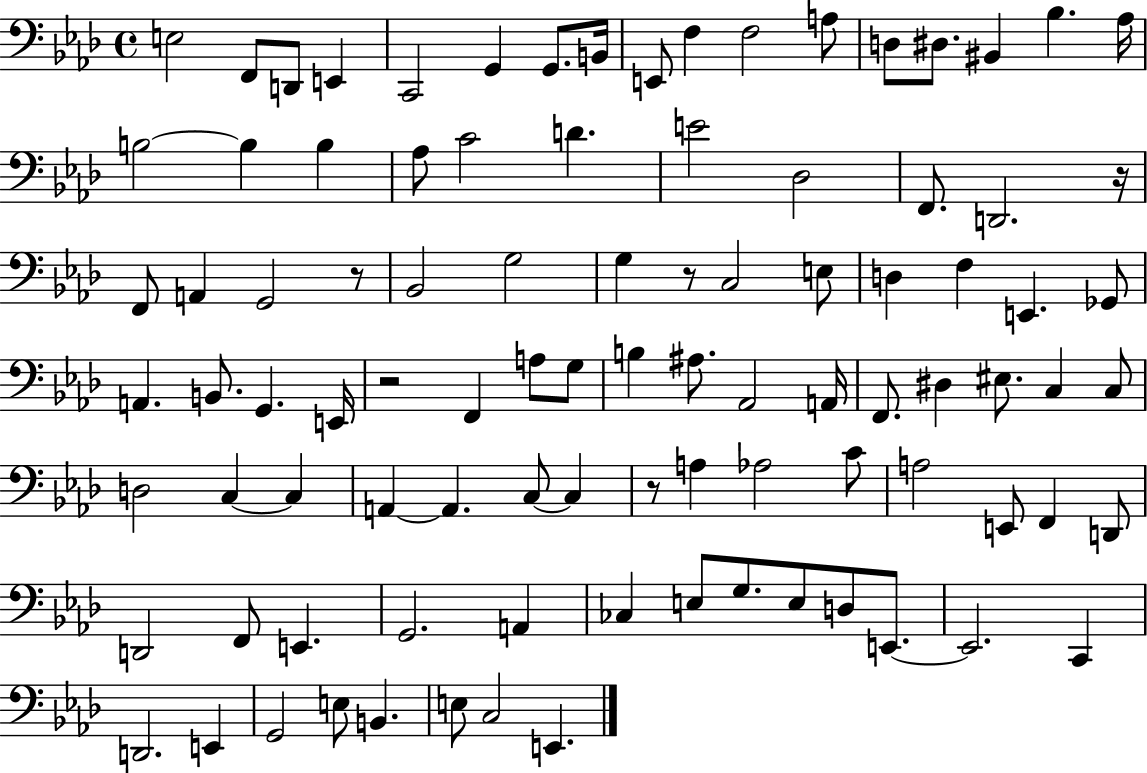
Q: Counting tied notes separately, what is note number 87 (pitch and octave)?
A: B2